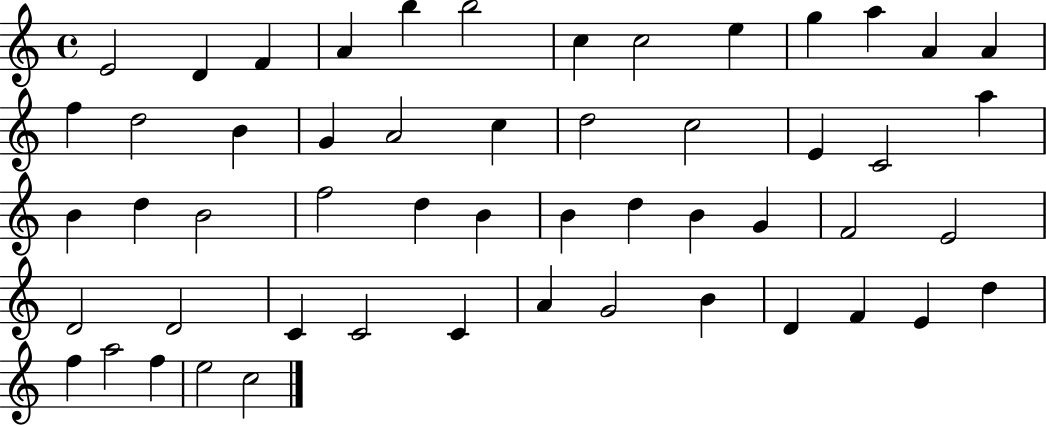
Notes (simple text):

E4/h D4/q F4/q A4/q B5/q B5/h C5/q C5/h E5/q G5/q A5/q A4/q A4/q F5/q D5/h B4/q G4/q A4/h C5/q D5/h C5/h E4/q C4/h A5/q B4/q D5/q B4/h F5/h D5/q B4/q B4/q D5/q B4/q G4/q F4/h E4/h D4/h D4/h C4/q C4/h C4/q A4/q G4/h B4/q D4/q F4/q E4/q D5/q F5/q A5/h F5/q E5/h C5/h